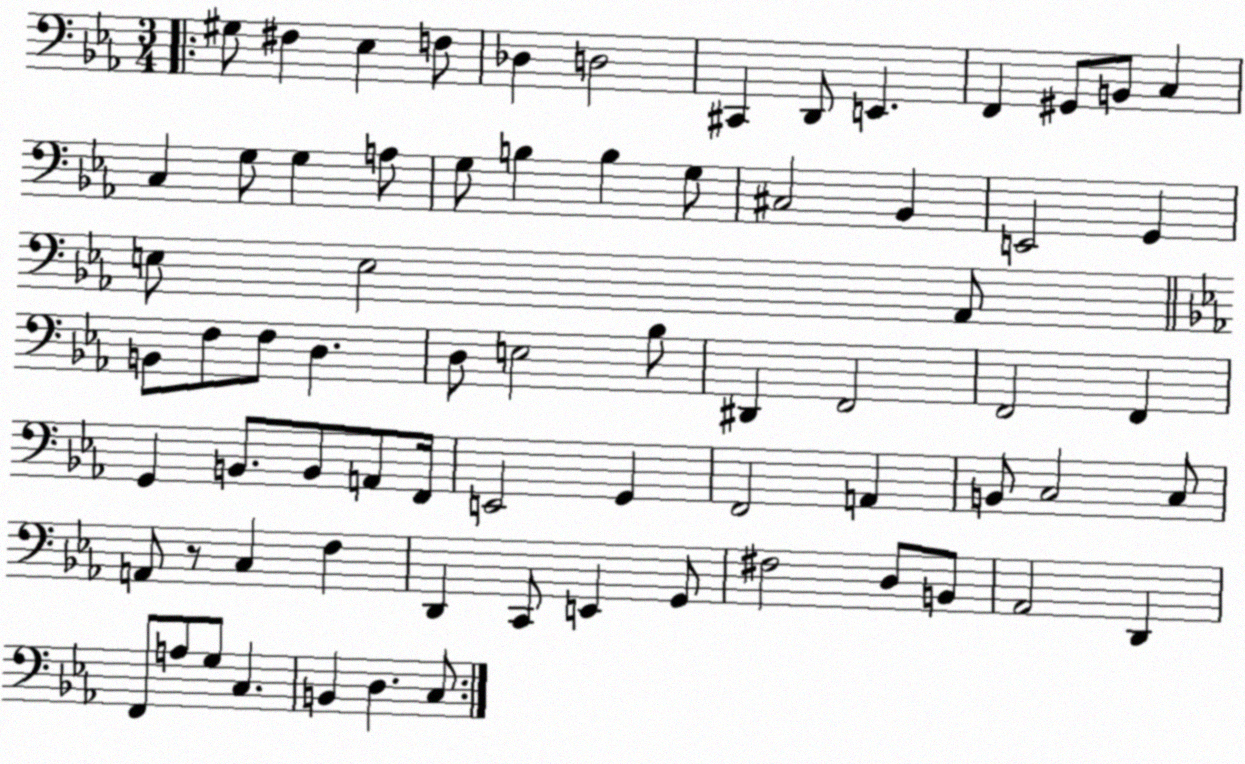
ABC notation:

X:1
T:
M:3/4
L:1/8
K:Eb clef=bass
|: ^G, ^F,2 E,2 =F, | _D,2 =D,4 | ^C,,2 D,, =E,,3 | F,,2 ^G,, =B,, C,2 |
C,2 G, G,2 =A, | G, =B,2 =B,2 G, | ^C,4 B,,2 | =E,,4 G,,2 |
=E, =E,4 A,, ||
K:Eb clef=bass
=B,, F, F, D,3 | D, =E,4 B, | ^D,,2 F,,4 | F,,4 F,,2 |
G,,2 =B,,3/2 =B,, =A,, F,,/2 | =E,,4 G,,2 | F,,4 =A,,2 | =B,, C,4 C, |
=A,, z C,2 F,2 | D,,2 C,, =E,,2 G,, | ^F,4 D, =B,, | A,,4 D,,2 |
F,, =A, G, C,3 | =B,,2 D,3 C, :|